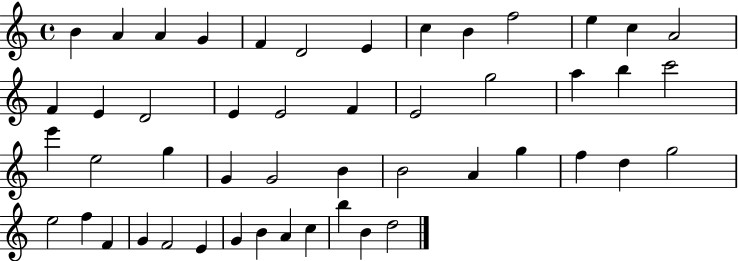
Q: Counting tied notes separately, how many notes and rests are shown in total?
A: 49